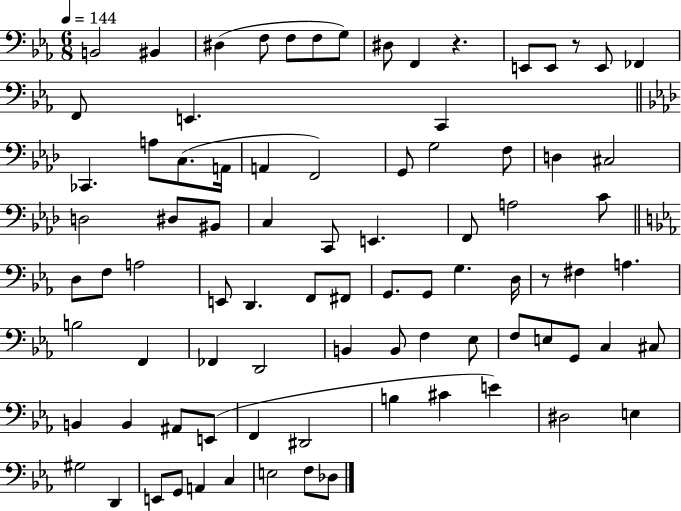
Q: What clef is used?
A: bass